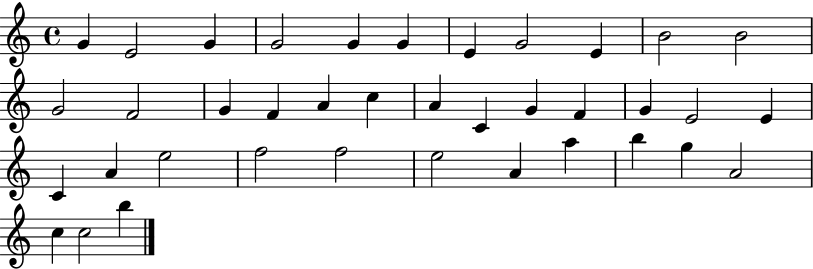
{
  \clef treble
  \time 4/4
  \defaultTimeSignature
  \key c \major
  g'4 e'2 g'4 | g'2 g'4 g'4 | e'4 g'2 e'4 | b'2 b'2 | \break g'2 f'2 | g'4 f'4 a'4 c''4 | a'4 c'4 g'4 f'4 | g'4 e'2 e'4 | \break c'4 a'4 e''2 | f''2 f''2 | e''2 a'4 a''4 | b''4 g''4 a'2 | \break c''4 c''2 b''4 | \bar "|."
}